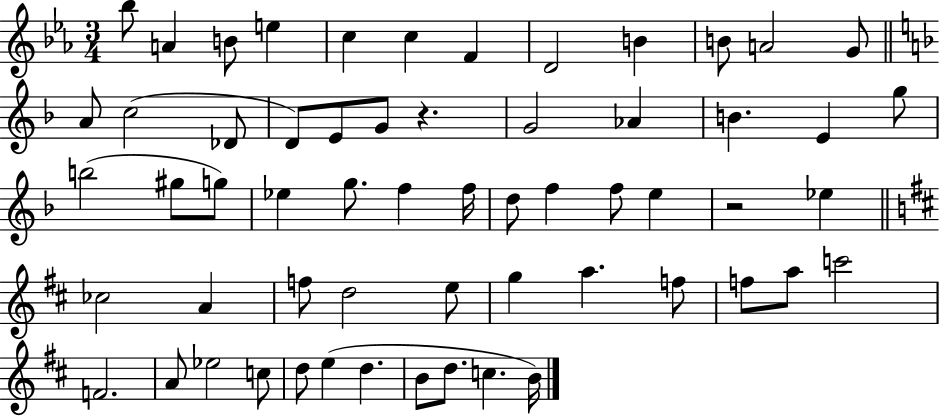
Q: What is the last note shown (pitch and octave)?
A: B4